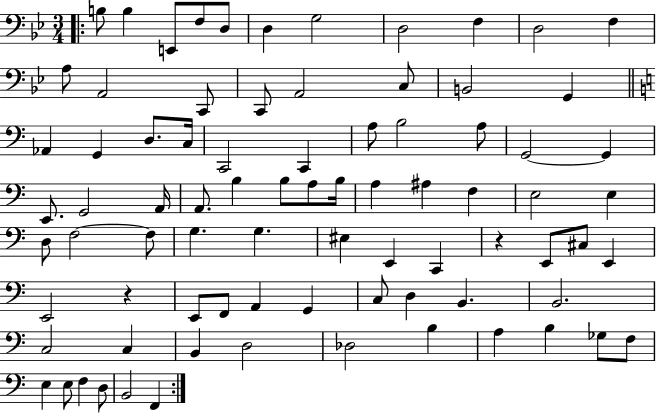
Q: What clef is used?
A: bass